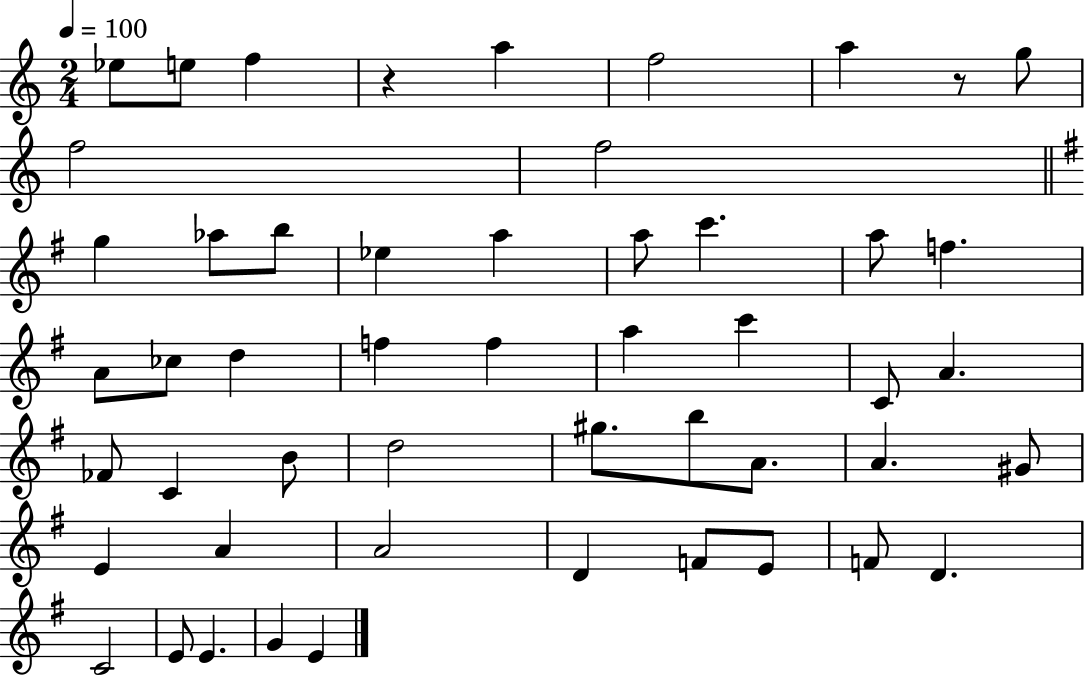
{
  \clef treble
  \numericTimeSignature
  \time 2/4
  \key c \major
  \tempo 4 = 100
  ees''8 e''8 f''4 | r4 a''4 | f''2 | a''4 r8 g''8 | \break f''2 | f''2 | \bar "||" \break \key e \minor g''4 aes''8 b''8 | ees''4 a''4 | a''8 c'''4. | a''8 f''4. | \break a'8 ces''8 d''4 | f''4 f''4 | a''4 c'''4 | c'8 a'4. | \break fes'8 c'4 b'8 | d''2 | gis''8. b''8 a'8. | a'4. gis'8 | \break e'4 a'4 | a'2 | d'4 f'8 e'8 | f'8 d'4. | \break c'2 | e'8 e'4. | g'4 e'4 | \bar "|."
}